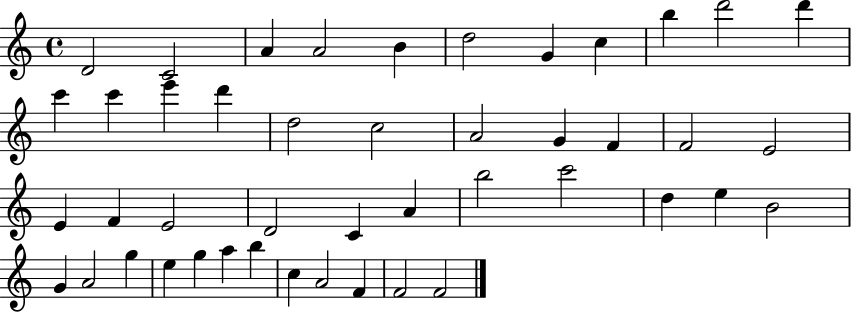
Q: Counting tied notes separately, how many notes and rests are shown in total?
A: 45